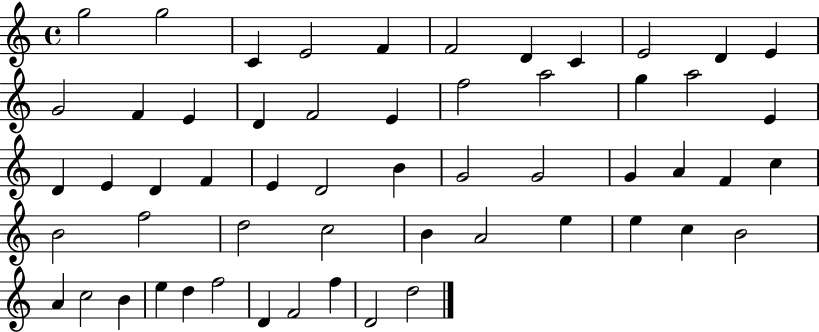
X:1
T:
M:C
L:1/8
K:C
g4 g4 | C2 E4 F2 | F4 D2 C2 | E4 D2 E2 |
G4 F2 E2 | D2 F4 E2 | f4 a4 | g2 a4 E2 |
D2 E2 D2 F2 | E2 D4 B2 | G4 G4 | G2 A2 F2 c2 |
B4 f4 | d4 c4 | B2 A4 e2 | e2 c2 B4 |
A2 c4 B2 | e2 d2 f4 | D2 F4 f2 | D4 d4 |]